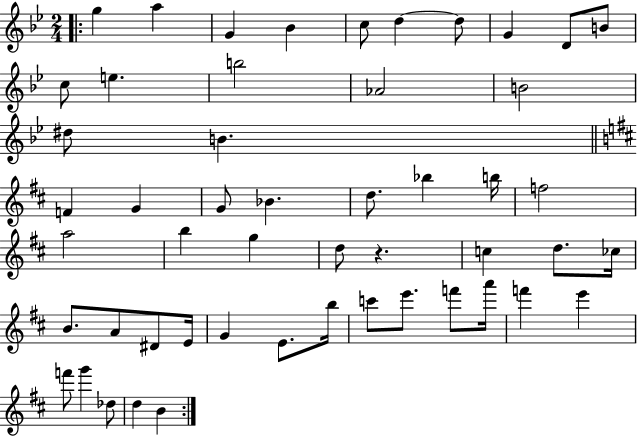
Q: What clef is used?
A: treble